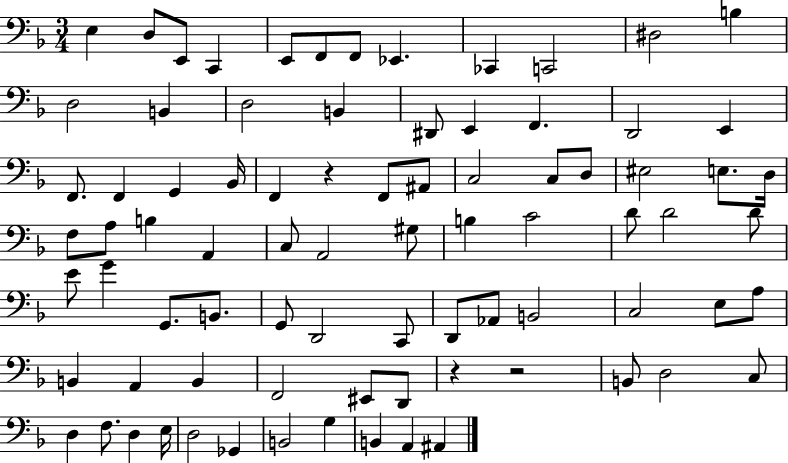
E3/q D3/e E2/e C2/q E2/e F2/e F2/e Eb2/q. Cb2/q C2/h D#3/h B3/q D3/h B2/q D3/h B2/q D#2/e E2/q F2/q. D2/h E2/q F2/e. F2/q G2/q Bb2/s F2/q R/q F2/e A#2/e C3/h C3/e D3/e E#3/h E3/e. D3/s F3/e A3/e B3/q A2/q C3/e A2/h G#3/e B3/q C4/h D4/e D4/h D4/e E4/e G4/q G2/e. B2/e. G2/e D2/h C2/e D2/e Ab2/e B2/h C3/h E3/e A3/e B2/q A2/q B2/q F2/h E#2/e D2/e R/q R/h B2/e D3/h C3/e D3/q F3/e. D3/q E3/s D3/h Gb2/q B2/h G3/q B2/q A2/q A#2/q